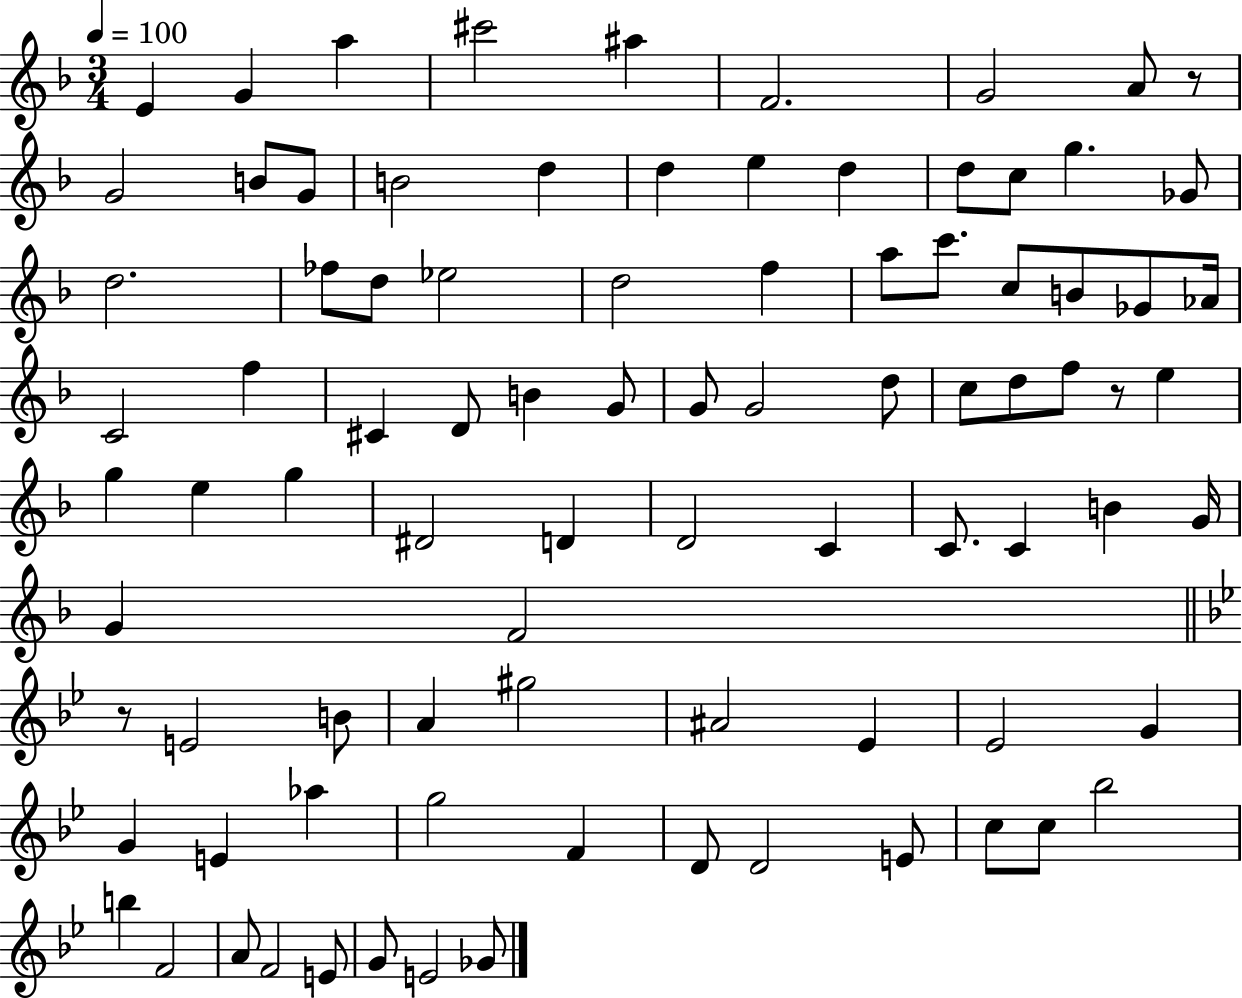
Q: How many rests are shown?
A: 3